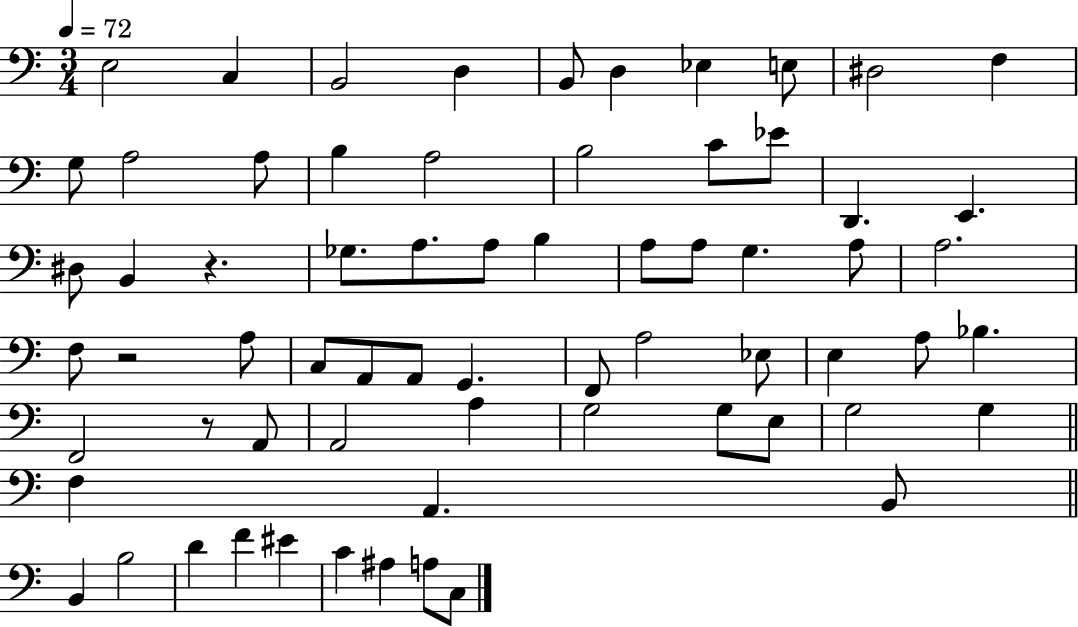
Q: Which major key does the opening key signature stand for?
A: C major